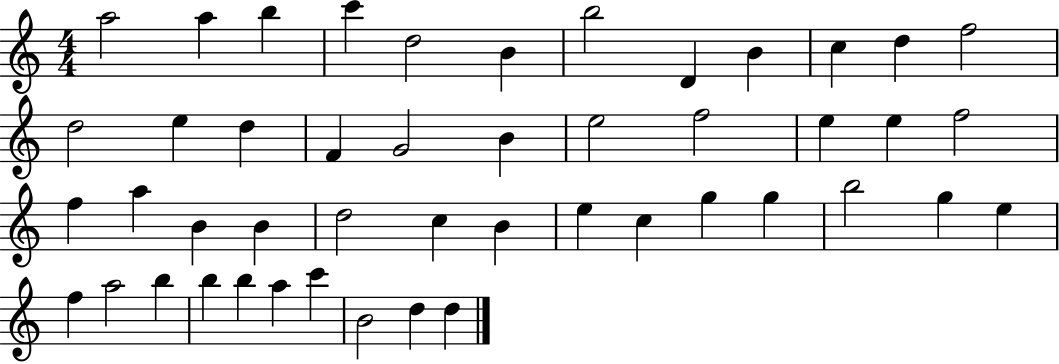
A5/h A5/q B5/q C6/q D5/h B4/q B5/h D4/q B4/q C5/q D5/q F5/h D5/h E5/q D5/q F4/q G4/h B4/q E5/h F5/h E5/q E5/q F5/h F5/q A5/q B4/q B4/q D5/h C5/q B4/q E5/q C5/q G5/q G5/q B5/h G5/q E5/q F5/q A5/h B5/q B5/q B5/q A5/q C6/q B4/h D5/q D5/q